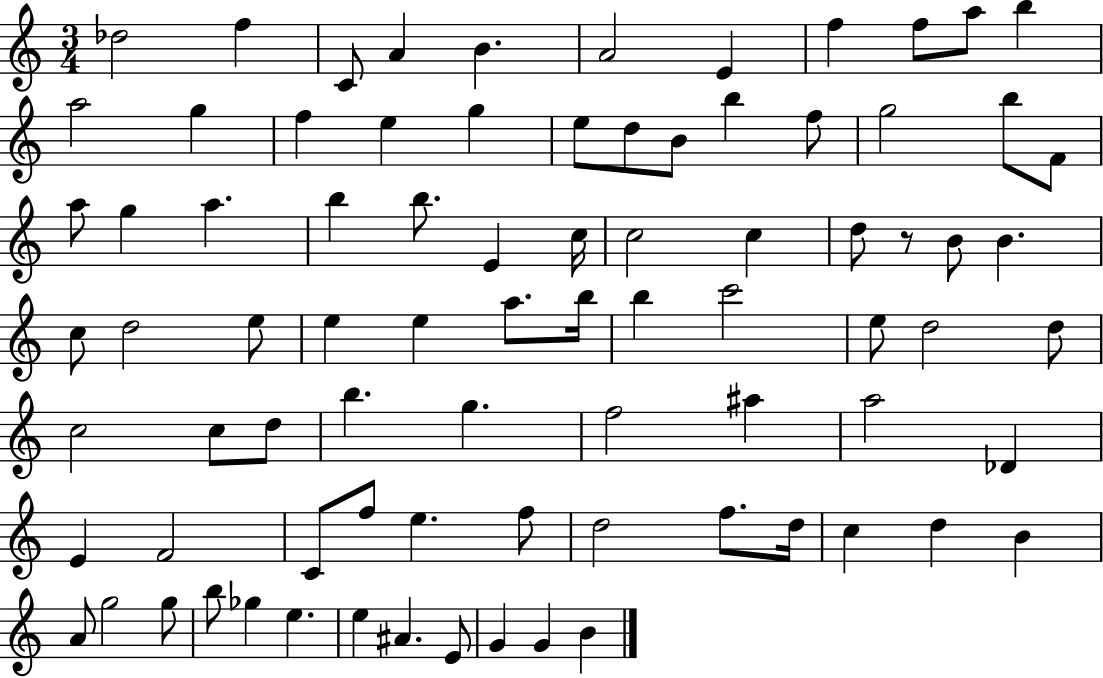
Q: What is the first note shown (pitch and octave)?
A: Db5